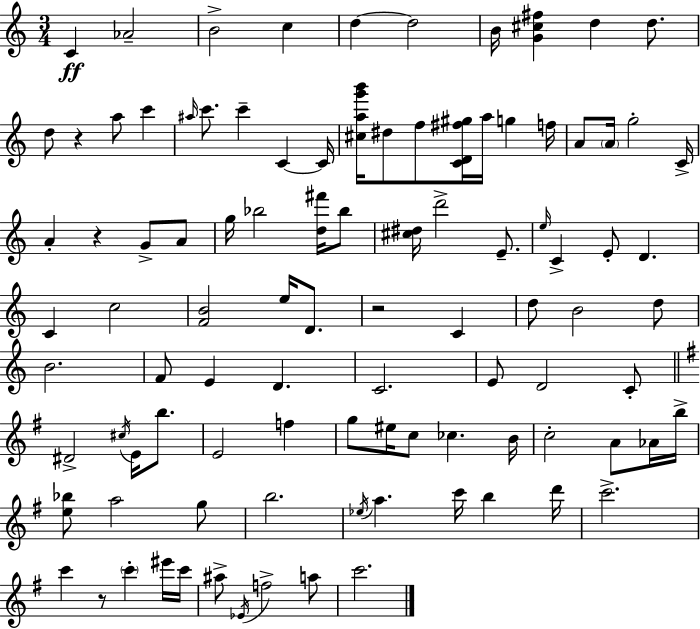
{
  \clef treble
  \numericTimeSignature
  \time 3/4
  \key a \minor
  c'4\ff aes'2-- | b'2-> c''4 | d''4~ d''2 | b'16 <g' cis'' fis''>4 d''4 d''8. | \break d''8 r4 a''8 c'''4 | \grace { ais''16 } c'''8. c'''4-- c'4~ c'16 | <cis'' a'' g''' b'''>16 dis''8 f''8 <c' d' fis'' gis''>16 a''16 g''4 f''16 | a'8 \parenthesize a'16 g''2-. c'16-> | \break a'4-. r4 g'8-> a'8 | g''16 bes''2 <d'' fis'''>16 bes''8 | <cis'' dis''>16 d'''2-> e'8.-- | \grace { e''16 } c'4-> e'8-. d'4. | \break c'4 c''2 | <f' b'>2 e''16 d'8. | r2 c'4 | d''8 b'2 d''8 | \break b'2. | f'8 e'4 d'4. | c'2. | e'8 d'2 c'8-. | \break \bar "||" \break \key e \minor dis'2-> \acciaccatura { cis''16 } e'16 b''8. | e'2 f''4 | g''8 eis''16 c''8 ces''4. b'16 | c''2-. a'8 aes'16 b''16-> | \break <e'' bes''>8 a''2 g''8 | b''2. | \acciaccatura { ees''16 } a''4. c'''16 b''4 d'''16 | c'''2.-> | \break c'''4 r8 \parenthesize c'''4-. eis'''16 c'''16 | ais''8-> \acciaccatura { ees'16 } f''2-> a''8 | c'''2. | \bar "|."
}